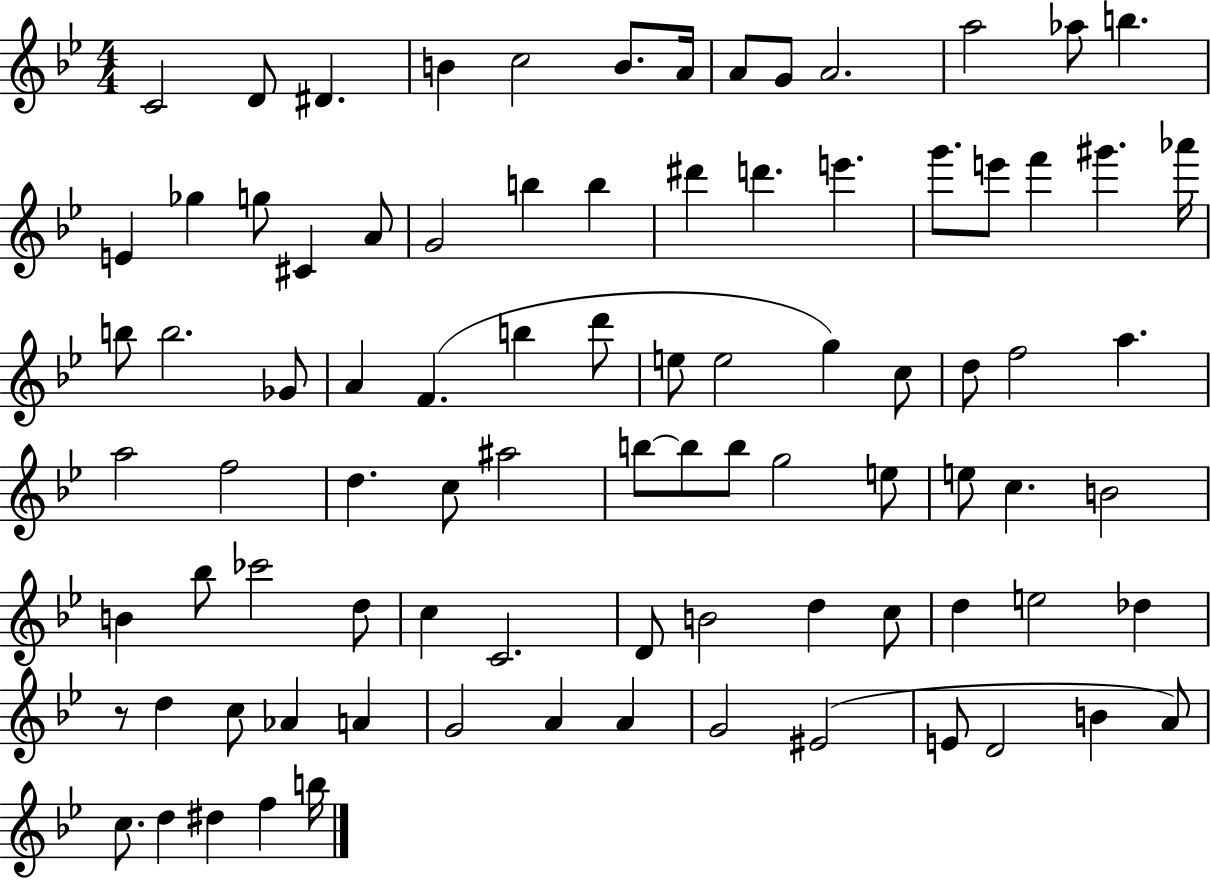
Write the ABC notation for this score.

X:1
T:
M:4/4
L:1/8
K:Bb
C4 D ^D3 | =B2 c4 =B3/2 A/2 | A G A6 | a4 _a =b3 |
=E2 _g2 =g ^C2 A | G4 =b2 =b2 | ^d'2 =d'3 =e'3 | g'3/2 =e' f'2 ^g'3 _a'/2 |
=b =b6 _G | A2 (F3 =b2 d' | =e =e4 g2) c | d f4 a3 |
a4 f4 | d3 c ^a4 | =b- =b =b g4 =e | =e c3 =B4 |
=B2 _b _c'4 d | c2 C6 | D =B4 d2 c | d2 =e4 _d2 |
z d2 c _A2 =A2 | G4 A2 A2 | G4 (^E4 | =E D4 =B2 A) |
c3/2 d2 ^d2 f2 =b/2 |]